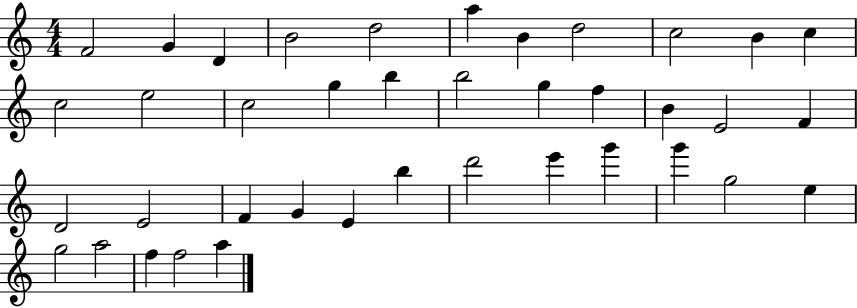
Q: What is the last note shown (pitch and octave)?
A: A5